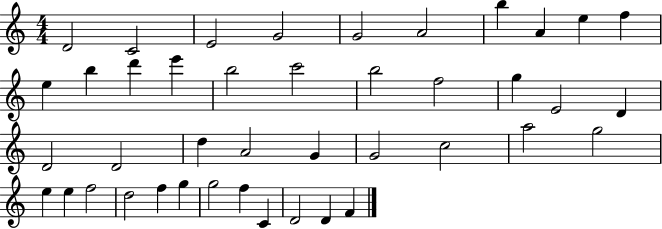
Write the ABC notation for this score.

X:1
T:
M:4/4
L:1/8
K:C
D4 C4 | E4 G4 | G4 A4 | b2 A2 e2 f2 |
e2 b2 d'2 e'2 | b4 c'4 | b4 f4 | g2 E4 D2 |
D4 D4 | d2 A4 G2 | G4 c4 | a4 g4 |
e2 e2 f4 | d4 f2 g2 | g4 f2 C2 | D4 D2 F2 |]